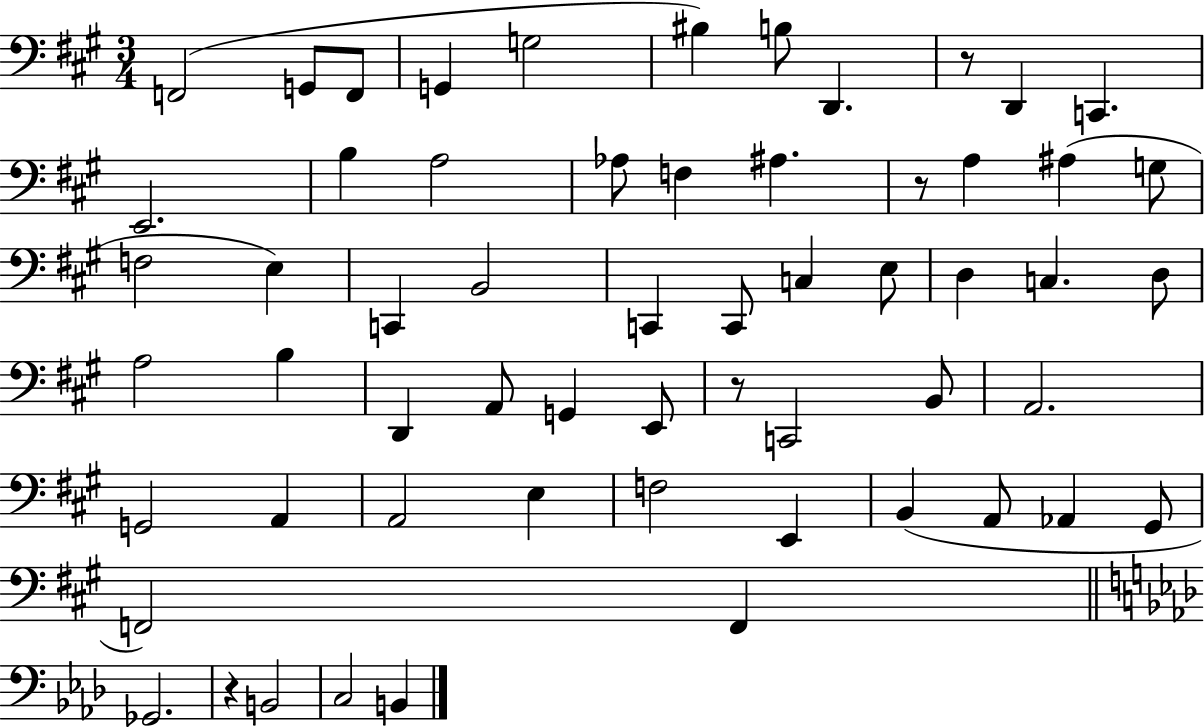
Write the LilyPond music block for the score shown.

{
  \clef bass
  \numericTimeSignature
  \time 3/4
  \key a \major
  f,2( g,8 f,8 | g,4 g2 | bis4) b8 d,4. | r8 d,4 c,4. | \break e,2. | b4 a2 | aes8 f4 ais4. | r8 a4 ais4( g8 | \break f2 e4) | c,4 b,2 | c,4 c,8 c4 e8 | d4 c4. d8 | \break a2 b4 | d,4 a,8 g,4 e,8 | r8 c,2 b,8 | a,2. | \break g,2 a,4 | a,2 e4 | f2 e,4 | b,4( a,8 aes,4 gis,8 | \break f,2) f,4 | \bar "||" \break \key aes \major ges,2. | r4 b,2 | c2 b,4 | \bar "|."
}